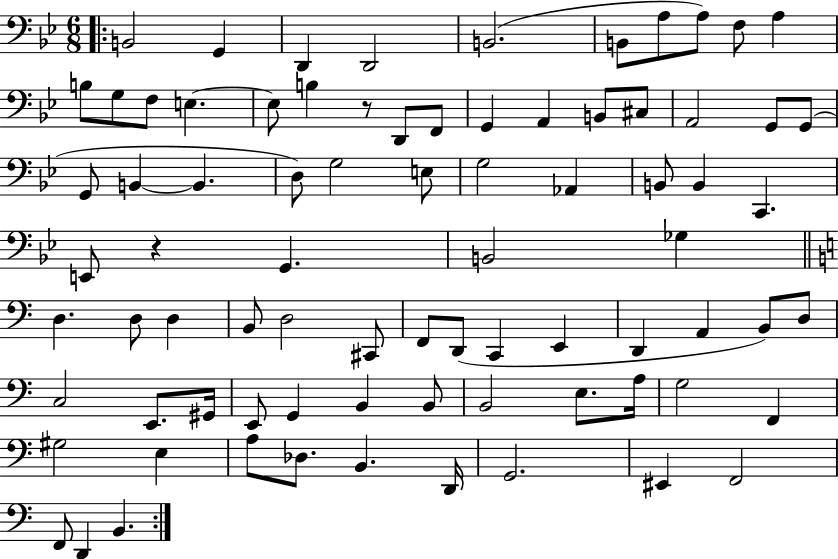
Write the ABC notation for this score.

X:1
T:
M:6/8
L:1/8
K:Bb clef=bass
|: =B,,4 G,,2 | D,,2 D,,4 | (=B,,6 | =B,, A, A,) F, A,2 |
=B, G, F, =E,3- | =E, =B,2 z D,, F,, | G,,2 A,,2 =B,, ^C, | A,,4 G,, (G,, |
G,, =B,,2- =B,,3 | D,) G,4 =E, | G,4 _A,,2 | =B,, =B,,2 C,,3 |
=E,, z2 G,,3 | =B,,4 _G,2 ||
K:Am clef=bass
D,3 D, D,2 | B,, D,4 ^C,, | F,, (D,, C,,2 E,,2 | D,,2 A,,2 B,,) D, |
C,4 E,,3/2 ^G,,/2 | E,, G,,2 B,,2 B,, | B,,4 E,3/2 A,/2 | G,4 F,,2 |
^G,4 E,2 | A, _D,3/2 B,,3 =D,,/2 | G,,6 | ^E,,2 F,,4 |
F,, D,,2 B,,3 :|